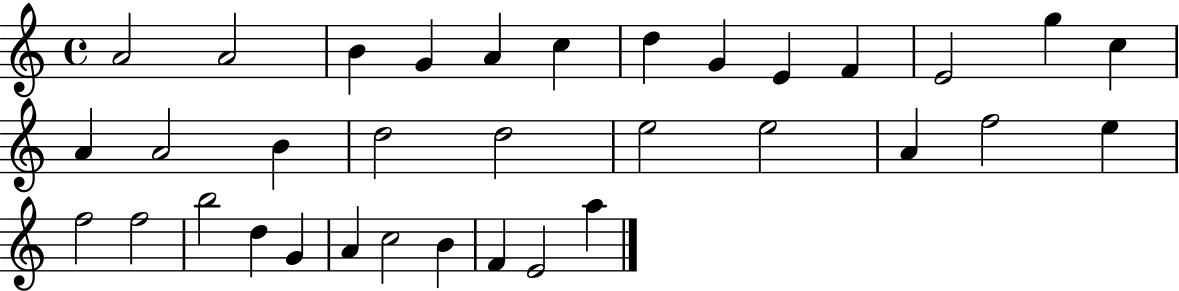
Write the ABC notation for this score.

X:1
T:
M:C
L:1/8
K:C
A4 A4 | B2 G2 A2 c2 | d2 G2 E2 F2 | E4 g2 c2 |
A2 A4 B2 | d4 d4 | e4 e4 | A2 f4 e2 |
f4 f4 | b4 d2 G2 | A2 c4 B2 | F2 E4 a2 |]